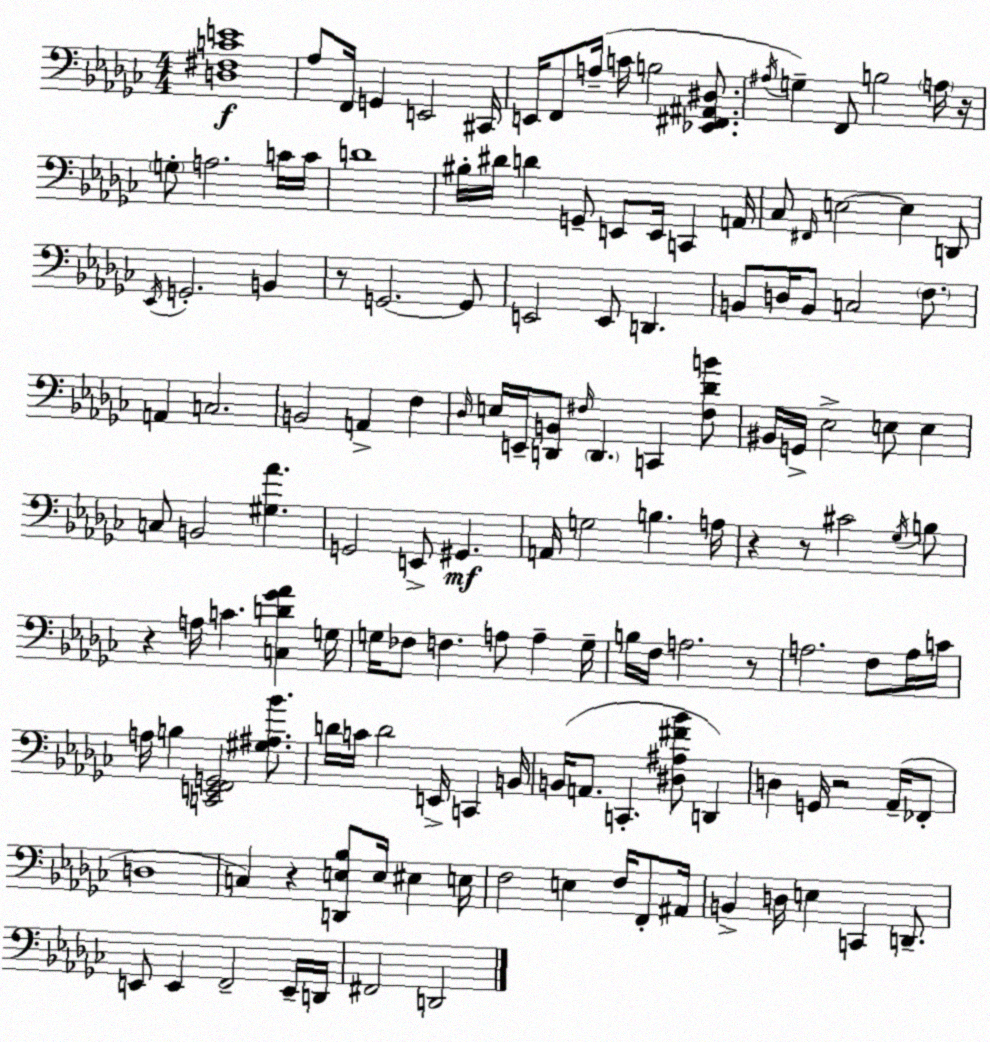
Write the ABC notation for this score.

X:1
T:
M:4/4
L:1/8
K:Ebm clef=bass
!f![=D,^F,=C=E]8 | A, F,,/2 =G,,2 =E,,4 ^C,,/2 | =E,,/2 F,, (!tenuto!=A,/2 =C/2 =B,4 [_E,,^F,,^A,,^D,]3/2 | {/^A,/2} !tenuto!=G,2) F,, =B,4 =A,/2 z/2 |
.=G, =A,6 =C/2 =C/2 | =D8 | .^B,/2 ^D/2 =D2 !tenuto!=G,, =E,, =E,,/2 =C,,2 =A,,/2 | C, {^F,,/2} =E,4- =E,2 =D,, |
{/E,,/2} .=G,,6 =B,,2 | z =G,,6- =G,, | =E,,4 =E,, =D,,3 | =B,, =D,/2 =B,, =C,4 F,3/2 |
=A,,2 =C,6 | =B,,4 !accent!=A,,2 F,2 | {D,/2} =E,/2 !tenuto!=E,,/2 [=D,,=B,,] {^F,/2} =D,,3 =C,,2 [^F,_D=B] | ^B,,/2 !accent!=G,,/2 !accent!E,4 =E, =E,2 |
=C, =B,,4 [^G,A]3 | =G,,4 !accent!=E,, !mf!^G,,3 | =A,,/2 =G,4 =B,3 =A,/2 | z2 z ^C4 {/G,/2} =B, |
z2 =A,/2 =C3 [=C,=DG_A]2 =G,/2 | =G,/2 _F, =F,3 =A, !tenuto!=A,2 !tenuto!=G,/2 | =B,/2 F,/2 =A,6 z | =A,6 F, =A,/2 =C/2 |
=A,/2 =B,2 [=C,,=E,,F,,=G,,]4 [^G,^A,_B]3/2 | =D/2 =C/2 =D4 !accent!=E,,/2 =C,,2 =B,,/2 | (=B,,/2 =A,,3/2 .=C,,3 [^D,^A,^F_B] =D,,2) | =D,2 =G,,/2 z4 (!tenuto!A,,/2 ._F,, |
=D,8 | =C,2) z2 [=D,,=E,B,] =E,/2 ^E,2 =E,/2 | F,4 =E,2 F,/2 .F,, ^A,,/2 | !accent!=B,,2 =D,/2 =E,2 =C,,2 !tenuto!=D,,3/2 |
=E,, =E,,2 !tenuto!F,,4 !tenuto!=E,,/2 =D,,/2 | ^F,,4 =D,,4 |]